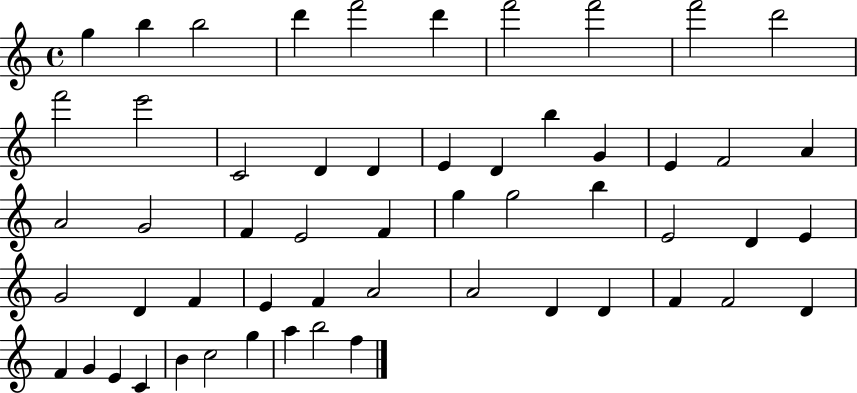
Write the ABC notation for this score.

X:1
T:
M:C
L:1/8
K:C
g2 b2 b4 | d'2 f'4 d'2 | f'4 f'4 | f'4 d'4 |
f'4 e'4 | C4 D2 D2 | E2 D2 b2 G2 | E2 F4 A2 |
A4 G4 | F2 E4 F2 | g2 g4 b2 | E4 D2 E2 |
G4 D2 F2 | E2 F2 A4 | A4 D2 D2 | F2 F4 D2 |
F2 G2 E2 C2 | B2 c4 g2 | a2 b4 f2 |]